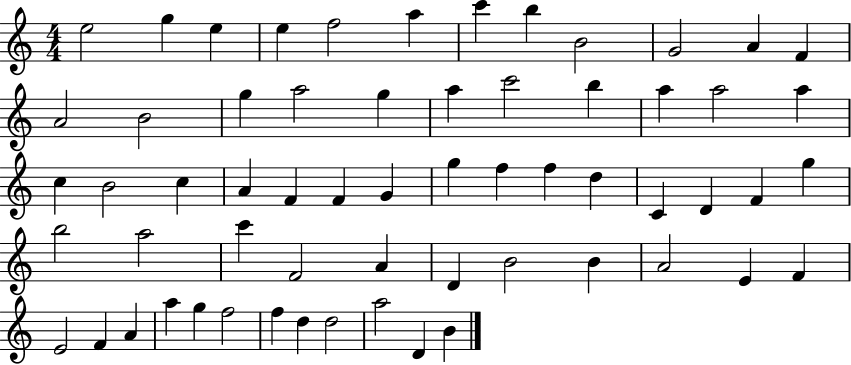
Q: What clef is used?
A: treble